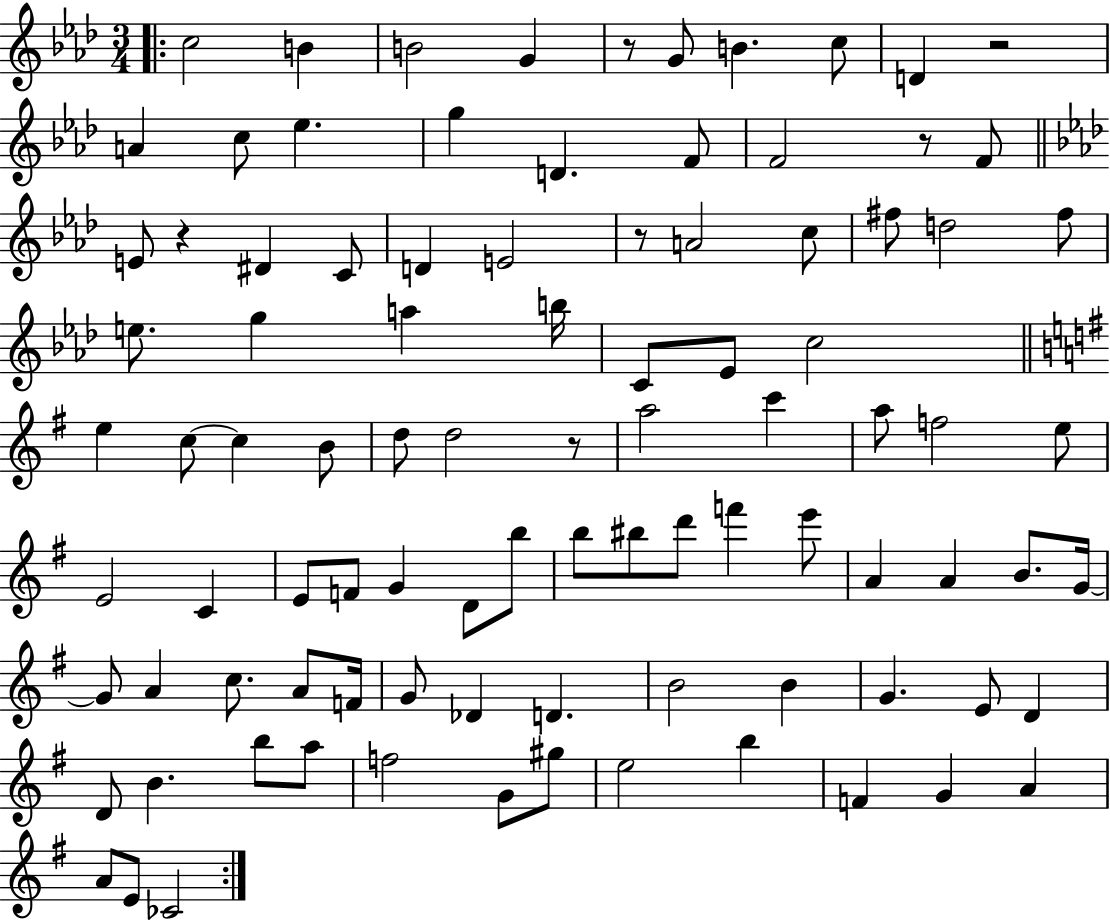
{
  \clef treble
  \numericTimeSignature
  \time 3/4
  \key aes \major
  \repeat volta 2 { \bar ".|:" c''2 b'4 | b'2 g'4 | r8 g'8 b'4. c''8 | d'4 r2 | \break a'4 c''8 ees''4. | g''4 d'4. f'8 | f'2 r8 f'8 | \bar "||" \break \key f \minor e'8 r4 dis'4 c'8 | d'4 e'2 | r8 a'2 c''8 | fis''8 d''2 fis''8 | \break e''8. g''4 a''4 b''16 | c'8 ees'8 c''2 | \bar "||" \break \key e \minor e''4 c''8~ c''4 b'8 | d''8 d''2 r8 | a''2 c'''4 | a''8 f''2 e''8 | \break e'2 c'4 | e'8 f'8 g'4 d'8 b''8 | b''8 bis''8 d'''8 f'''4 e'''8 | a'4 a'4 b'8. g'16~ | \break g'8 a'4 c''8. a'8 f'16 | g'8 des'4 d'4. | b'2 b'4 | g'4. e'8 d'4 | \break d'8 b'4. b''8 a''8 | f''2 g'8 gis''8 | e''2 b''4 | f'4 g'4 a'4 | \break a'8 e'8 ces'2 | }
}